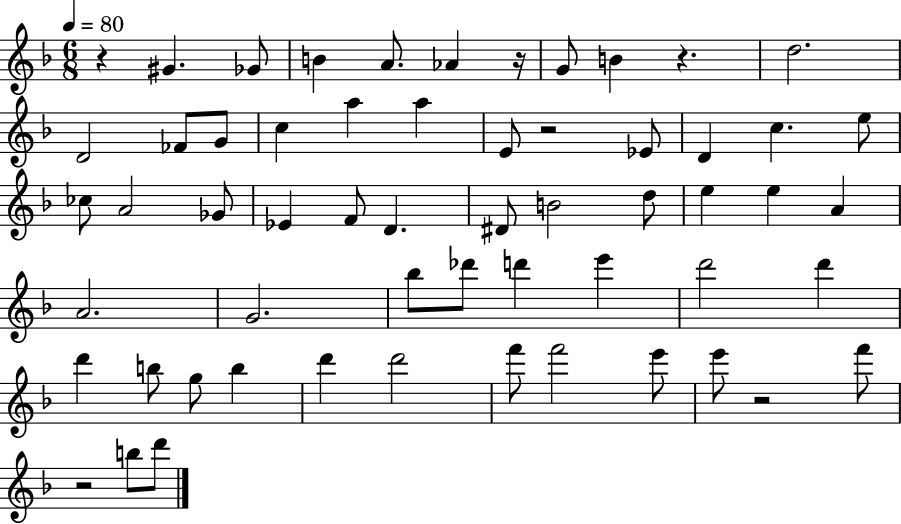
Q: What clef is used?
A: treble